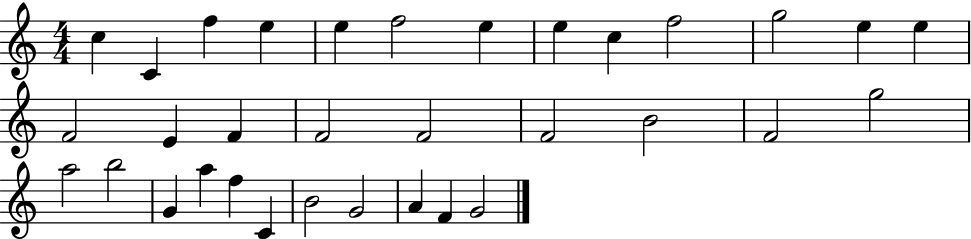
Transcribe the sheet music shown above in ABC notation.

X:1
T:
M:4/4
L:1/8
K:C
c2 C2 f2 e2 | e2 f4 e2 | e2 c2 f4 | g4 e2 e2 |
F4 E2 F2 | F4 F4 | F4 B4 | F4 g4 |
a4 b4 | G2 a2 f2 C2 | B4 G4 | A2 F2 G4 |]